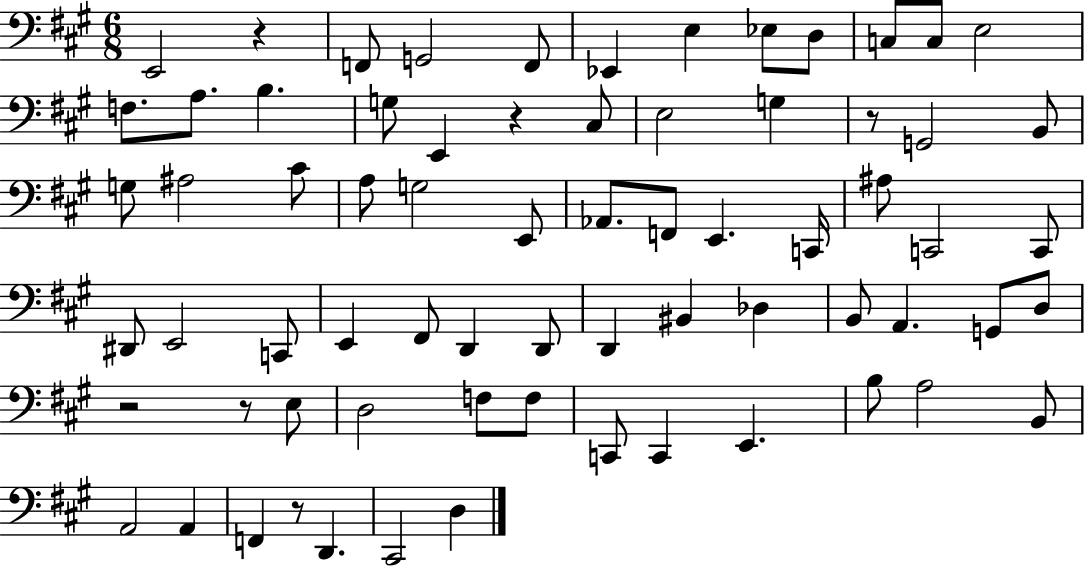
X:1
T:
M:6/8
L:1/8
K:A clef=bass
E,,4 z2 | =F,, =G,,4 =F,, | _E,,2 =E,2 _E, D, | =C, =C, E,4 |
=F,3/2 A,3/2 B,3 | =G, E,,2 z2 C, | E,4 =G,2 | z =G,,4 B,, |
=G, ^A,4 C | A, =G,4 E,, | _A,,3/2 =F,, E,,3 =C,,/2 | ^A, =C,,4 =C,, |
^D,, E,,4 =C,, | E,,2 F,, D,,2 D,, | D,,2 ^B,,2 _D,2 | B,, A,,3 =G,, D, |
z4 z E, | D,4 =F, =F, | =C,, =C,,2 E,,3 | B, A,4 B,, |
A,,4 A,,2 | =F,,2 z D,,3 | C,,4 D,2 |]